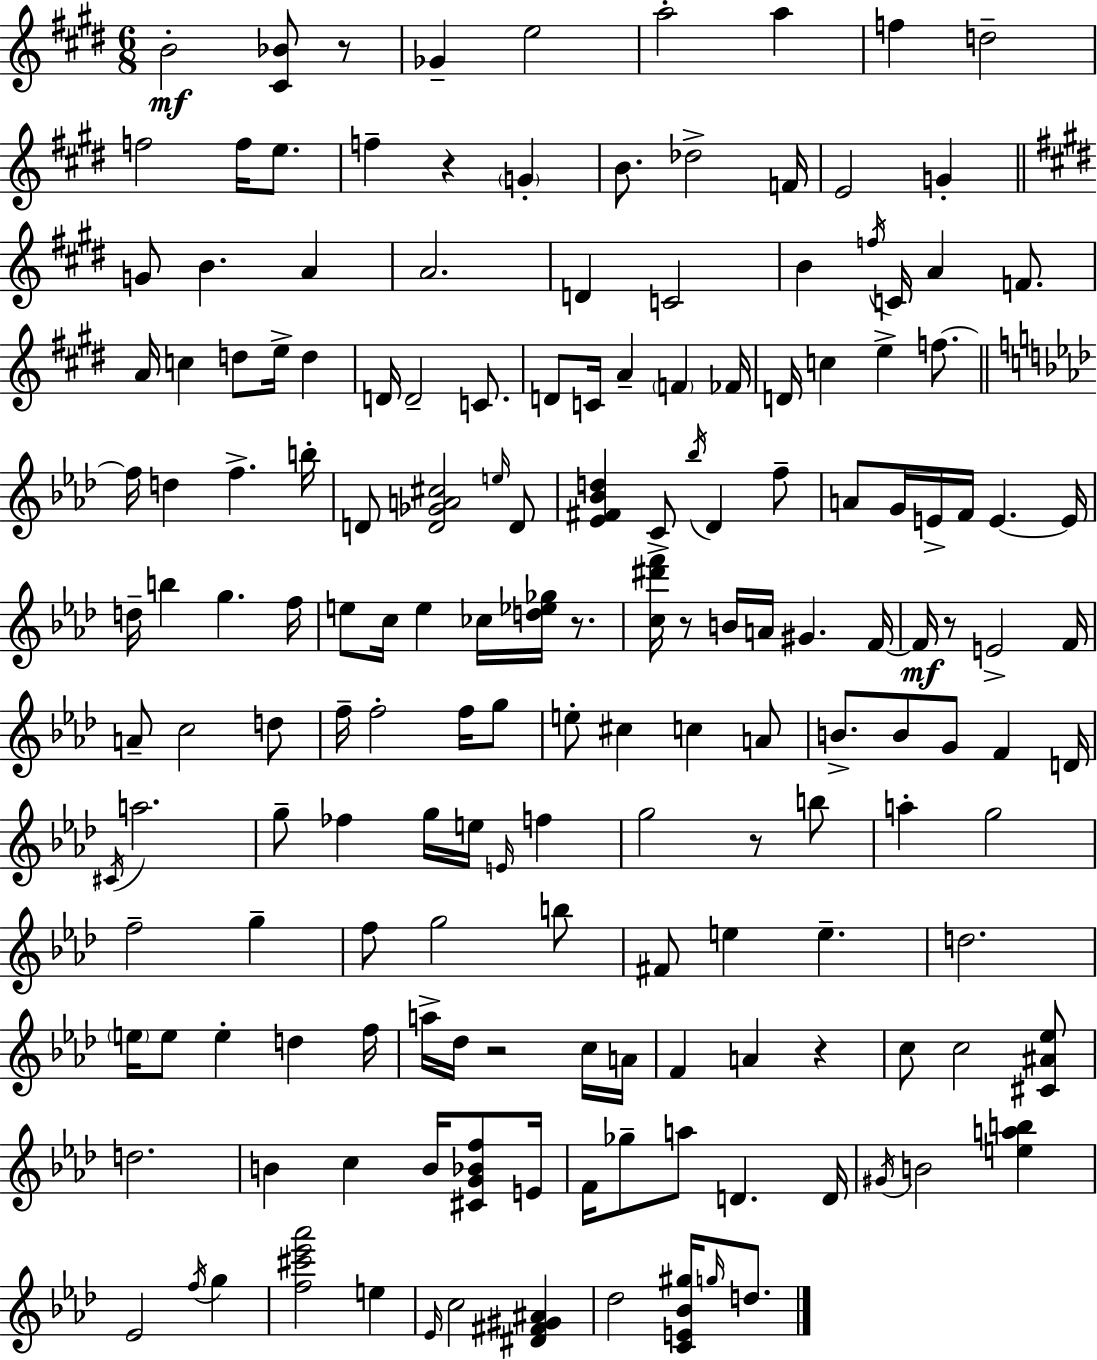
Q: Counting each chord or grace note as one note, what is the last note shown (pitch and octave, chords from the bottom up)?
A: D5